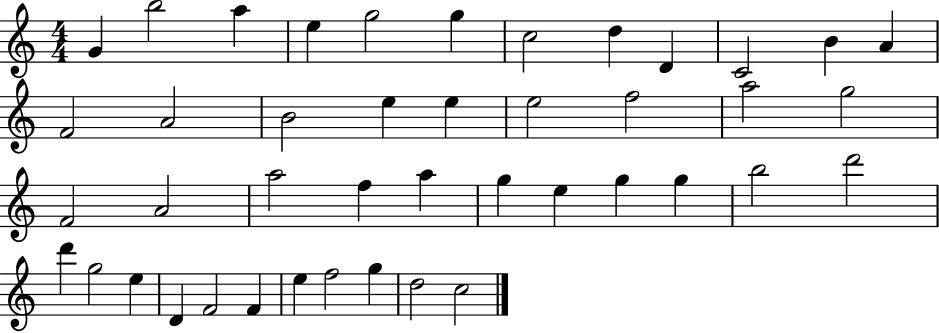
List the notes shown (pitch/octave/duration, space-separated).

G4/q B5/h A5/q E5/q G5/h G5/q C5/h D5/q D4/q C4/h B4/q A4/q F4/h A4/h B4/h E5/q E5/q E5/h F5/h A5/h G5/h F4/h A4/h A5/h F5/q A5/q G5/q E5/q G5/q G5/q B5/h D6/h D6/q G5/h E5/q D4/q F4/h F4/q E5/q F5/h G5/q D5/h C5/h